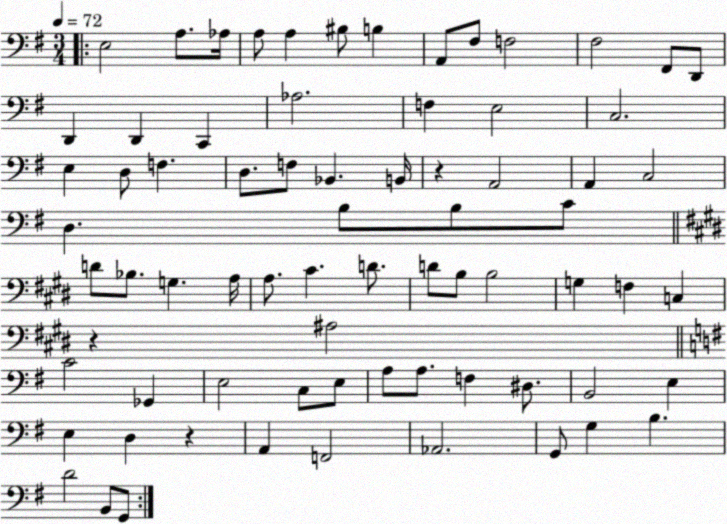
X:1
T:
M:3/4
L:1/8
Q:1/4=72
K:G clef=bass
|: E,4 A,3/2 _A,/2 | A, A,2 ^B, =B,2 | A,, F, =F,4 | F,4 F,, D,, |
D,,2 D,,2 C,,2 | _A,6 | =F,2 E,4 | C,6 |
E,2 D, =F,3 | D,3/2 =F, _B,,3 =B,,/2 | z2 A,,4 | A,,2 C,4 |
D,3 B, B, C ||
K:E clef=bass
=D _B,3/2 =G,3 A,/2 | A,3/2 C3 =D3/2 | =D B, B,4 | =G,2 =F,2 =C,2 |
z2 ^A,4 ||
K:G clef=bass
C4 _G,,2 | E,4 C, E, | A, A,3/2 =F,2 ^D,3/2 | B,,4 E,2 |
E,2 D,2 z2 | A,,2 =F,,4 | _A,,6 | G,, G,2 B,3 |
D4 B,, G,, :|